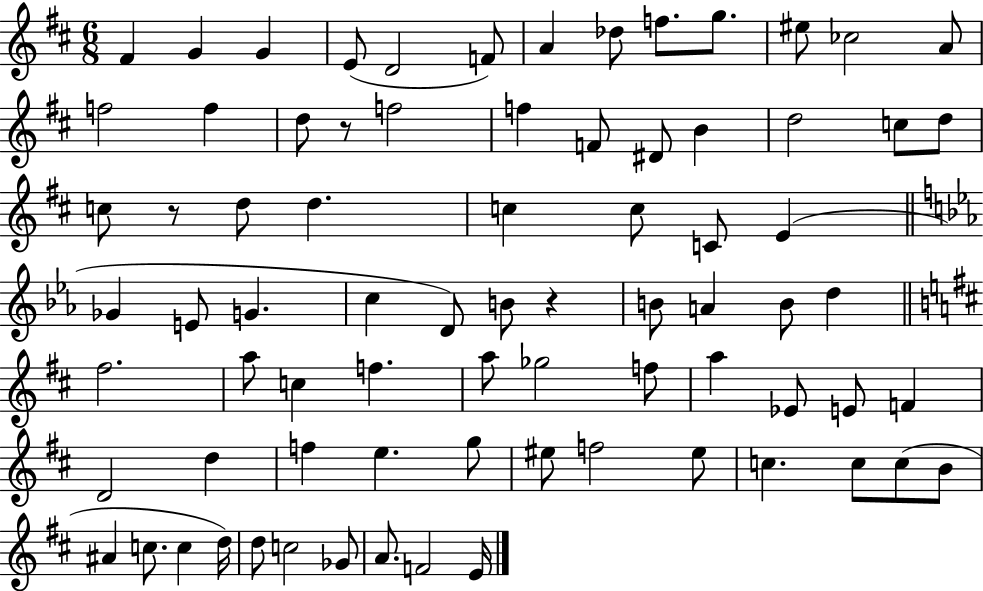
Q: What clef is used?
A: treble